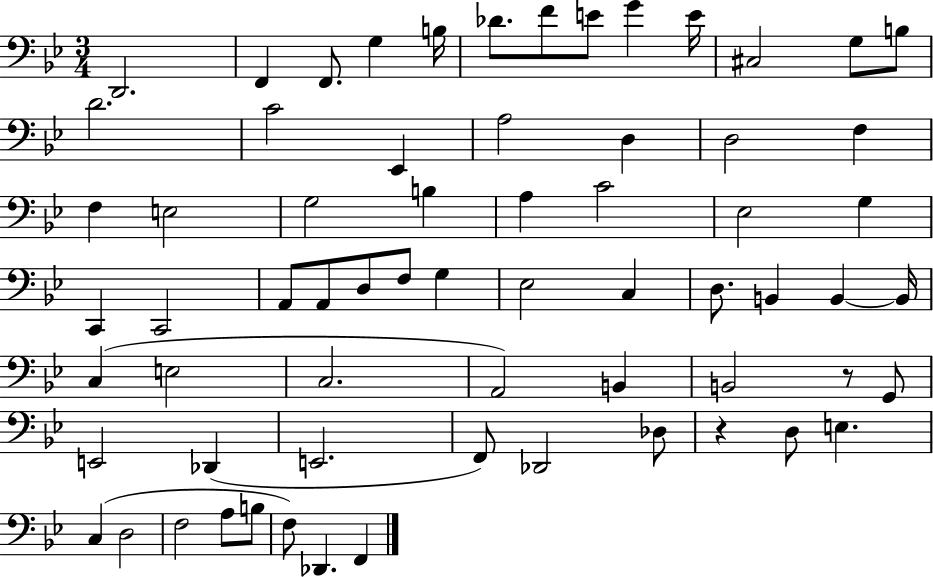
{
  \clef bass
  \numericTimeSignature
  \time 3/4
  \key bes \major
  d,2. | f,4 f,8. g4 b16 | des'8. f'8 e'8 g'4 e'16 | cis2 g8 b8 | \break d'2. | c'2 ees,4 | a2 d4 | d2 f4 | \break f4 e2 | g2 b4 | a4 c'2 | ees2 g4 | \break c,4 c,2 | a,8 a,8 d8 f8 g4 | ees2 c4 | d8. b,4 b,4~ b,16 | \break c4( e2 | c2. | a,2) b,4 | b,2 r8 g,8 | \break e,2 des,4( | e,2. | f,8) des,2 des8 | r4 d8 e4. | \break c4( d2 | f2 a8 b8 | f8) des,4. f,4 | \bar "|."
}